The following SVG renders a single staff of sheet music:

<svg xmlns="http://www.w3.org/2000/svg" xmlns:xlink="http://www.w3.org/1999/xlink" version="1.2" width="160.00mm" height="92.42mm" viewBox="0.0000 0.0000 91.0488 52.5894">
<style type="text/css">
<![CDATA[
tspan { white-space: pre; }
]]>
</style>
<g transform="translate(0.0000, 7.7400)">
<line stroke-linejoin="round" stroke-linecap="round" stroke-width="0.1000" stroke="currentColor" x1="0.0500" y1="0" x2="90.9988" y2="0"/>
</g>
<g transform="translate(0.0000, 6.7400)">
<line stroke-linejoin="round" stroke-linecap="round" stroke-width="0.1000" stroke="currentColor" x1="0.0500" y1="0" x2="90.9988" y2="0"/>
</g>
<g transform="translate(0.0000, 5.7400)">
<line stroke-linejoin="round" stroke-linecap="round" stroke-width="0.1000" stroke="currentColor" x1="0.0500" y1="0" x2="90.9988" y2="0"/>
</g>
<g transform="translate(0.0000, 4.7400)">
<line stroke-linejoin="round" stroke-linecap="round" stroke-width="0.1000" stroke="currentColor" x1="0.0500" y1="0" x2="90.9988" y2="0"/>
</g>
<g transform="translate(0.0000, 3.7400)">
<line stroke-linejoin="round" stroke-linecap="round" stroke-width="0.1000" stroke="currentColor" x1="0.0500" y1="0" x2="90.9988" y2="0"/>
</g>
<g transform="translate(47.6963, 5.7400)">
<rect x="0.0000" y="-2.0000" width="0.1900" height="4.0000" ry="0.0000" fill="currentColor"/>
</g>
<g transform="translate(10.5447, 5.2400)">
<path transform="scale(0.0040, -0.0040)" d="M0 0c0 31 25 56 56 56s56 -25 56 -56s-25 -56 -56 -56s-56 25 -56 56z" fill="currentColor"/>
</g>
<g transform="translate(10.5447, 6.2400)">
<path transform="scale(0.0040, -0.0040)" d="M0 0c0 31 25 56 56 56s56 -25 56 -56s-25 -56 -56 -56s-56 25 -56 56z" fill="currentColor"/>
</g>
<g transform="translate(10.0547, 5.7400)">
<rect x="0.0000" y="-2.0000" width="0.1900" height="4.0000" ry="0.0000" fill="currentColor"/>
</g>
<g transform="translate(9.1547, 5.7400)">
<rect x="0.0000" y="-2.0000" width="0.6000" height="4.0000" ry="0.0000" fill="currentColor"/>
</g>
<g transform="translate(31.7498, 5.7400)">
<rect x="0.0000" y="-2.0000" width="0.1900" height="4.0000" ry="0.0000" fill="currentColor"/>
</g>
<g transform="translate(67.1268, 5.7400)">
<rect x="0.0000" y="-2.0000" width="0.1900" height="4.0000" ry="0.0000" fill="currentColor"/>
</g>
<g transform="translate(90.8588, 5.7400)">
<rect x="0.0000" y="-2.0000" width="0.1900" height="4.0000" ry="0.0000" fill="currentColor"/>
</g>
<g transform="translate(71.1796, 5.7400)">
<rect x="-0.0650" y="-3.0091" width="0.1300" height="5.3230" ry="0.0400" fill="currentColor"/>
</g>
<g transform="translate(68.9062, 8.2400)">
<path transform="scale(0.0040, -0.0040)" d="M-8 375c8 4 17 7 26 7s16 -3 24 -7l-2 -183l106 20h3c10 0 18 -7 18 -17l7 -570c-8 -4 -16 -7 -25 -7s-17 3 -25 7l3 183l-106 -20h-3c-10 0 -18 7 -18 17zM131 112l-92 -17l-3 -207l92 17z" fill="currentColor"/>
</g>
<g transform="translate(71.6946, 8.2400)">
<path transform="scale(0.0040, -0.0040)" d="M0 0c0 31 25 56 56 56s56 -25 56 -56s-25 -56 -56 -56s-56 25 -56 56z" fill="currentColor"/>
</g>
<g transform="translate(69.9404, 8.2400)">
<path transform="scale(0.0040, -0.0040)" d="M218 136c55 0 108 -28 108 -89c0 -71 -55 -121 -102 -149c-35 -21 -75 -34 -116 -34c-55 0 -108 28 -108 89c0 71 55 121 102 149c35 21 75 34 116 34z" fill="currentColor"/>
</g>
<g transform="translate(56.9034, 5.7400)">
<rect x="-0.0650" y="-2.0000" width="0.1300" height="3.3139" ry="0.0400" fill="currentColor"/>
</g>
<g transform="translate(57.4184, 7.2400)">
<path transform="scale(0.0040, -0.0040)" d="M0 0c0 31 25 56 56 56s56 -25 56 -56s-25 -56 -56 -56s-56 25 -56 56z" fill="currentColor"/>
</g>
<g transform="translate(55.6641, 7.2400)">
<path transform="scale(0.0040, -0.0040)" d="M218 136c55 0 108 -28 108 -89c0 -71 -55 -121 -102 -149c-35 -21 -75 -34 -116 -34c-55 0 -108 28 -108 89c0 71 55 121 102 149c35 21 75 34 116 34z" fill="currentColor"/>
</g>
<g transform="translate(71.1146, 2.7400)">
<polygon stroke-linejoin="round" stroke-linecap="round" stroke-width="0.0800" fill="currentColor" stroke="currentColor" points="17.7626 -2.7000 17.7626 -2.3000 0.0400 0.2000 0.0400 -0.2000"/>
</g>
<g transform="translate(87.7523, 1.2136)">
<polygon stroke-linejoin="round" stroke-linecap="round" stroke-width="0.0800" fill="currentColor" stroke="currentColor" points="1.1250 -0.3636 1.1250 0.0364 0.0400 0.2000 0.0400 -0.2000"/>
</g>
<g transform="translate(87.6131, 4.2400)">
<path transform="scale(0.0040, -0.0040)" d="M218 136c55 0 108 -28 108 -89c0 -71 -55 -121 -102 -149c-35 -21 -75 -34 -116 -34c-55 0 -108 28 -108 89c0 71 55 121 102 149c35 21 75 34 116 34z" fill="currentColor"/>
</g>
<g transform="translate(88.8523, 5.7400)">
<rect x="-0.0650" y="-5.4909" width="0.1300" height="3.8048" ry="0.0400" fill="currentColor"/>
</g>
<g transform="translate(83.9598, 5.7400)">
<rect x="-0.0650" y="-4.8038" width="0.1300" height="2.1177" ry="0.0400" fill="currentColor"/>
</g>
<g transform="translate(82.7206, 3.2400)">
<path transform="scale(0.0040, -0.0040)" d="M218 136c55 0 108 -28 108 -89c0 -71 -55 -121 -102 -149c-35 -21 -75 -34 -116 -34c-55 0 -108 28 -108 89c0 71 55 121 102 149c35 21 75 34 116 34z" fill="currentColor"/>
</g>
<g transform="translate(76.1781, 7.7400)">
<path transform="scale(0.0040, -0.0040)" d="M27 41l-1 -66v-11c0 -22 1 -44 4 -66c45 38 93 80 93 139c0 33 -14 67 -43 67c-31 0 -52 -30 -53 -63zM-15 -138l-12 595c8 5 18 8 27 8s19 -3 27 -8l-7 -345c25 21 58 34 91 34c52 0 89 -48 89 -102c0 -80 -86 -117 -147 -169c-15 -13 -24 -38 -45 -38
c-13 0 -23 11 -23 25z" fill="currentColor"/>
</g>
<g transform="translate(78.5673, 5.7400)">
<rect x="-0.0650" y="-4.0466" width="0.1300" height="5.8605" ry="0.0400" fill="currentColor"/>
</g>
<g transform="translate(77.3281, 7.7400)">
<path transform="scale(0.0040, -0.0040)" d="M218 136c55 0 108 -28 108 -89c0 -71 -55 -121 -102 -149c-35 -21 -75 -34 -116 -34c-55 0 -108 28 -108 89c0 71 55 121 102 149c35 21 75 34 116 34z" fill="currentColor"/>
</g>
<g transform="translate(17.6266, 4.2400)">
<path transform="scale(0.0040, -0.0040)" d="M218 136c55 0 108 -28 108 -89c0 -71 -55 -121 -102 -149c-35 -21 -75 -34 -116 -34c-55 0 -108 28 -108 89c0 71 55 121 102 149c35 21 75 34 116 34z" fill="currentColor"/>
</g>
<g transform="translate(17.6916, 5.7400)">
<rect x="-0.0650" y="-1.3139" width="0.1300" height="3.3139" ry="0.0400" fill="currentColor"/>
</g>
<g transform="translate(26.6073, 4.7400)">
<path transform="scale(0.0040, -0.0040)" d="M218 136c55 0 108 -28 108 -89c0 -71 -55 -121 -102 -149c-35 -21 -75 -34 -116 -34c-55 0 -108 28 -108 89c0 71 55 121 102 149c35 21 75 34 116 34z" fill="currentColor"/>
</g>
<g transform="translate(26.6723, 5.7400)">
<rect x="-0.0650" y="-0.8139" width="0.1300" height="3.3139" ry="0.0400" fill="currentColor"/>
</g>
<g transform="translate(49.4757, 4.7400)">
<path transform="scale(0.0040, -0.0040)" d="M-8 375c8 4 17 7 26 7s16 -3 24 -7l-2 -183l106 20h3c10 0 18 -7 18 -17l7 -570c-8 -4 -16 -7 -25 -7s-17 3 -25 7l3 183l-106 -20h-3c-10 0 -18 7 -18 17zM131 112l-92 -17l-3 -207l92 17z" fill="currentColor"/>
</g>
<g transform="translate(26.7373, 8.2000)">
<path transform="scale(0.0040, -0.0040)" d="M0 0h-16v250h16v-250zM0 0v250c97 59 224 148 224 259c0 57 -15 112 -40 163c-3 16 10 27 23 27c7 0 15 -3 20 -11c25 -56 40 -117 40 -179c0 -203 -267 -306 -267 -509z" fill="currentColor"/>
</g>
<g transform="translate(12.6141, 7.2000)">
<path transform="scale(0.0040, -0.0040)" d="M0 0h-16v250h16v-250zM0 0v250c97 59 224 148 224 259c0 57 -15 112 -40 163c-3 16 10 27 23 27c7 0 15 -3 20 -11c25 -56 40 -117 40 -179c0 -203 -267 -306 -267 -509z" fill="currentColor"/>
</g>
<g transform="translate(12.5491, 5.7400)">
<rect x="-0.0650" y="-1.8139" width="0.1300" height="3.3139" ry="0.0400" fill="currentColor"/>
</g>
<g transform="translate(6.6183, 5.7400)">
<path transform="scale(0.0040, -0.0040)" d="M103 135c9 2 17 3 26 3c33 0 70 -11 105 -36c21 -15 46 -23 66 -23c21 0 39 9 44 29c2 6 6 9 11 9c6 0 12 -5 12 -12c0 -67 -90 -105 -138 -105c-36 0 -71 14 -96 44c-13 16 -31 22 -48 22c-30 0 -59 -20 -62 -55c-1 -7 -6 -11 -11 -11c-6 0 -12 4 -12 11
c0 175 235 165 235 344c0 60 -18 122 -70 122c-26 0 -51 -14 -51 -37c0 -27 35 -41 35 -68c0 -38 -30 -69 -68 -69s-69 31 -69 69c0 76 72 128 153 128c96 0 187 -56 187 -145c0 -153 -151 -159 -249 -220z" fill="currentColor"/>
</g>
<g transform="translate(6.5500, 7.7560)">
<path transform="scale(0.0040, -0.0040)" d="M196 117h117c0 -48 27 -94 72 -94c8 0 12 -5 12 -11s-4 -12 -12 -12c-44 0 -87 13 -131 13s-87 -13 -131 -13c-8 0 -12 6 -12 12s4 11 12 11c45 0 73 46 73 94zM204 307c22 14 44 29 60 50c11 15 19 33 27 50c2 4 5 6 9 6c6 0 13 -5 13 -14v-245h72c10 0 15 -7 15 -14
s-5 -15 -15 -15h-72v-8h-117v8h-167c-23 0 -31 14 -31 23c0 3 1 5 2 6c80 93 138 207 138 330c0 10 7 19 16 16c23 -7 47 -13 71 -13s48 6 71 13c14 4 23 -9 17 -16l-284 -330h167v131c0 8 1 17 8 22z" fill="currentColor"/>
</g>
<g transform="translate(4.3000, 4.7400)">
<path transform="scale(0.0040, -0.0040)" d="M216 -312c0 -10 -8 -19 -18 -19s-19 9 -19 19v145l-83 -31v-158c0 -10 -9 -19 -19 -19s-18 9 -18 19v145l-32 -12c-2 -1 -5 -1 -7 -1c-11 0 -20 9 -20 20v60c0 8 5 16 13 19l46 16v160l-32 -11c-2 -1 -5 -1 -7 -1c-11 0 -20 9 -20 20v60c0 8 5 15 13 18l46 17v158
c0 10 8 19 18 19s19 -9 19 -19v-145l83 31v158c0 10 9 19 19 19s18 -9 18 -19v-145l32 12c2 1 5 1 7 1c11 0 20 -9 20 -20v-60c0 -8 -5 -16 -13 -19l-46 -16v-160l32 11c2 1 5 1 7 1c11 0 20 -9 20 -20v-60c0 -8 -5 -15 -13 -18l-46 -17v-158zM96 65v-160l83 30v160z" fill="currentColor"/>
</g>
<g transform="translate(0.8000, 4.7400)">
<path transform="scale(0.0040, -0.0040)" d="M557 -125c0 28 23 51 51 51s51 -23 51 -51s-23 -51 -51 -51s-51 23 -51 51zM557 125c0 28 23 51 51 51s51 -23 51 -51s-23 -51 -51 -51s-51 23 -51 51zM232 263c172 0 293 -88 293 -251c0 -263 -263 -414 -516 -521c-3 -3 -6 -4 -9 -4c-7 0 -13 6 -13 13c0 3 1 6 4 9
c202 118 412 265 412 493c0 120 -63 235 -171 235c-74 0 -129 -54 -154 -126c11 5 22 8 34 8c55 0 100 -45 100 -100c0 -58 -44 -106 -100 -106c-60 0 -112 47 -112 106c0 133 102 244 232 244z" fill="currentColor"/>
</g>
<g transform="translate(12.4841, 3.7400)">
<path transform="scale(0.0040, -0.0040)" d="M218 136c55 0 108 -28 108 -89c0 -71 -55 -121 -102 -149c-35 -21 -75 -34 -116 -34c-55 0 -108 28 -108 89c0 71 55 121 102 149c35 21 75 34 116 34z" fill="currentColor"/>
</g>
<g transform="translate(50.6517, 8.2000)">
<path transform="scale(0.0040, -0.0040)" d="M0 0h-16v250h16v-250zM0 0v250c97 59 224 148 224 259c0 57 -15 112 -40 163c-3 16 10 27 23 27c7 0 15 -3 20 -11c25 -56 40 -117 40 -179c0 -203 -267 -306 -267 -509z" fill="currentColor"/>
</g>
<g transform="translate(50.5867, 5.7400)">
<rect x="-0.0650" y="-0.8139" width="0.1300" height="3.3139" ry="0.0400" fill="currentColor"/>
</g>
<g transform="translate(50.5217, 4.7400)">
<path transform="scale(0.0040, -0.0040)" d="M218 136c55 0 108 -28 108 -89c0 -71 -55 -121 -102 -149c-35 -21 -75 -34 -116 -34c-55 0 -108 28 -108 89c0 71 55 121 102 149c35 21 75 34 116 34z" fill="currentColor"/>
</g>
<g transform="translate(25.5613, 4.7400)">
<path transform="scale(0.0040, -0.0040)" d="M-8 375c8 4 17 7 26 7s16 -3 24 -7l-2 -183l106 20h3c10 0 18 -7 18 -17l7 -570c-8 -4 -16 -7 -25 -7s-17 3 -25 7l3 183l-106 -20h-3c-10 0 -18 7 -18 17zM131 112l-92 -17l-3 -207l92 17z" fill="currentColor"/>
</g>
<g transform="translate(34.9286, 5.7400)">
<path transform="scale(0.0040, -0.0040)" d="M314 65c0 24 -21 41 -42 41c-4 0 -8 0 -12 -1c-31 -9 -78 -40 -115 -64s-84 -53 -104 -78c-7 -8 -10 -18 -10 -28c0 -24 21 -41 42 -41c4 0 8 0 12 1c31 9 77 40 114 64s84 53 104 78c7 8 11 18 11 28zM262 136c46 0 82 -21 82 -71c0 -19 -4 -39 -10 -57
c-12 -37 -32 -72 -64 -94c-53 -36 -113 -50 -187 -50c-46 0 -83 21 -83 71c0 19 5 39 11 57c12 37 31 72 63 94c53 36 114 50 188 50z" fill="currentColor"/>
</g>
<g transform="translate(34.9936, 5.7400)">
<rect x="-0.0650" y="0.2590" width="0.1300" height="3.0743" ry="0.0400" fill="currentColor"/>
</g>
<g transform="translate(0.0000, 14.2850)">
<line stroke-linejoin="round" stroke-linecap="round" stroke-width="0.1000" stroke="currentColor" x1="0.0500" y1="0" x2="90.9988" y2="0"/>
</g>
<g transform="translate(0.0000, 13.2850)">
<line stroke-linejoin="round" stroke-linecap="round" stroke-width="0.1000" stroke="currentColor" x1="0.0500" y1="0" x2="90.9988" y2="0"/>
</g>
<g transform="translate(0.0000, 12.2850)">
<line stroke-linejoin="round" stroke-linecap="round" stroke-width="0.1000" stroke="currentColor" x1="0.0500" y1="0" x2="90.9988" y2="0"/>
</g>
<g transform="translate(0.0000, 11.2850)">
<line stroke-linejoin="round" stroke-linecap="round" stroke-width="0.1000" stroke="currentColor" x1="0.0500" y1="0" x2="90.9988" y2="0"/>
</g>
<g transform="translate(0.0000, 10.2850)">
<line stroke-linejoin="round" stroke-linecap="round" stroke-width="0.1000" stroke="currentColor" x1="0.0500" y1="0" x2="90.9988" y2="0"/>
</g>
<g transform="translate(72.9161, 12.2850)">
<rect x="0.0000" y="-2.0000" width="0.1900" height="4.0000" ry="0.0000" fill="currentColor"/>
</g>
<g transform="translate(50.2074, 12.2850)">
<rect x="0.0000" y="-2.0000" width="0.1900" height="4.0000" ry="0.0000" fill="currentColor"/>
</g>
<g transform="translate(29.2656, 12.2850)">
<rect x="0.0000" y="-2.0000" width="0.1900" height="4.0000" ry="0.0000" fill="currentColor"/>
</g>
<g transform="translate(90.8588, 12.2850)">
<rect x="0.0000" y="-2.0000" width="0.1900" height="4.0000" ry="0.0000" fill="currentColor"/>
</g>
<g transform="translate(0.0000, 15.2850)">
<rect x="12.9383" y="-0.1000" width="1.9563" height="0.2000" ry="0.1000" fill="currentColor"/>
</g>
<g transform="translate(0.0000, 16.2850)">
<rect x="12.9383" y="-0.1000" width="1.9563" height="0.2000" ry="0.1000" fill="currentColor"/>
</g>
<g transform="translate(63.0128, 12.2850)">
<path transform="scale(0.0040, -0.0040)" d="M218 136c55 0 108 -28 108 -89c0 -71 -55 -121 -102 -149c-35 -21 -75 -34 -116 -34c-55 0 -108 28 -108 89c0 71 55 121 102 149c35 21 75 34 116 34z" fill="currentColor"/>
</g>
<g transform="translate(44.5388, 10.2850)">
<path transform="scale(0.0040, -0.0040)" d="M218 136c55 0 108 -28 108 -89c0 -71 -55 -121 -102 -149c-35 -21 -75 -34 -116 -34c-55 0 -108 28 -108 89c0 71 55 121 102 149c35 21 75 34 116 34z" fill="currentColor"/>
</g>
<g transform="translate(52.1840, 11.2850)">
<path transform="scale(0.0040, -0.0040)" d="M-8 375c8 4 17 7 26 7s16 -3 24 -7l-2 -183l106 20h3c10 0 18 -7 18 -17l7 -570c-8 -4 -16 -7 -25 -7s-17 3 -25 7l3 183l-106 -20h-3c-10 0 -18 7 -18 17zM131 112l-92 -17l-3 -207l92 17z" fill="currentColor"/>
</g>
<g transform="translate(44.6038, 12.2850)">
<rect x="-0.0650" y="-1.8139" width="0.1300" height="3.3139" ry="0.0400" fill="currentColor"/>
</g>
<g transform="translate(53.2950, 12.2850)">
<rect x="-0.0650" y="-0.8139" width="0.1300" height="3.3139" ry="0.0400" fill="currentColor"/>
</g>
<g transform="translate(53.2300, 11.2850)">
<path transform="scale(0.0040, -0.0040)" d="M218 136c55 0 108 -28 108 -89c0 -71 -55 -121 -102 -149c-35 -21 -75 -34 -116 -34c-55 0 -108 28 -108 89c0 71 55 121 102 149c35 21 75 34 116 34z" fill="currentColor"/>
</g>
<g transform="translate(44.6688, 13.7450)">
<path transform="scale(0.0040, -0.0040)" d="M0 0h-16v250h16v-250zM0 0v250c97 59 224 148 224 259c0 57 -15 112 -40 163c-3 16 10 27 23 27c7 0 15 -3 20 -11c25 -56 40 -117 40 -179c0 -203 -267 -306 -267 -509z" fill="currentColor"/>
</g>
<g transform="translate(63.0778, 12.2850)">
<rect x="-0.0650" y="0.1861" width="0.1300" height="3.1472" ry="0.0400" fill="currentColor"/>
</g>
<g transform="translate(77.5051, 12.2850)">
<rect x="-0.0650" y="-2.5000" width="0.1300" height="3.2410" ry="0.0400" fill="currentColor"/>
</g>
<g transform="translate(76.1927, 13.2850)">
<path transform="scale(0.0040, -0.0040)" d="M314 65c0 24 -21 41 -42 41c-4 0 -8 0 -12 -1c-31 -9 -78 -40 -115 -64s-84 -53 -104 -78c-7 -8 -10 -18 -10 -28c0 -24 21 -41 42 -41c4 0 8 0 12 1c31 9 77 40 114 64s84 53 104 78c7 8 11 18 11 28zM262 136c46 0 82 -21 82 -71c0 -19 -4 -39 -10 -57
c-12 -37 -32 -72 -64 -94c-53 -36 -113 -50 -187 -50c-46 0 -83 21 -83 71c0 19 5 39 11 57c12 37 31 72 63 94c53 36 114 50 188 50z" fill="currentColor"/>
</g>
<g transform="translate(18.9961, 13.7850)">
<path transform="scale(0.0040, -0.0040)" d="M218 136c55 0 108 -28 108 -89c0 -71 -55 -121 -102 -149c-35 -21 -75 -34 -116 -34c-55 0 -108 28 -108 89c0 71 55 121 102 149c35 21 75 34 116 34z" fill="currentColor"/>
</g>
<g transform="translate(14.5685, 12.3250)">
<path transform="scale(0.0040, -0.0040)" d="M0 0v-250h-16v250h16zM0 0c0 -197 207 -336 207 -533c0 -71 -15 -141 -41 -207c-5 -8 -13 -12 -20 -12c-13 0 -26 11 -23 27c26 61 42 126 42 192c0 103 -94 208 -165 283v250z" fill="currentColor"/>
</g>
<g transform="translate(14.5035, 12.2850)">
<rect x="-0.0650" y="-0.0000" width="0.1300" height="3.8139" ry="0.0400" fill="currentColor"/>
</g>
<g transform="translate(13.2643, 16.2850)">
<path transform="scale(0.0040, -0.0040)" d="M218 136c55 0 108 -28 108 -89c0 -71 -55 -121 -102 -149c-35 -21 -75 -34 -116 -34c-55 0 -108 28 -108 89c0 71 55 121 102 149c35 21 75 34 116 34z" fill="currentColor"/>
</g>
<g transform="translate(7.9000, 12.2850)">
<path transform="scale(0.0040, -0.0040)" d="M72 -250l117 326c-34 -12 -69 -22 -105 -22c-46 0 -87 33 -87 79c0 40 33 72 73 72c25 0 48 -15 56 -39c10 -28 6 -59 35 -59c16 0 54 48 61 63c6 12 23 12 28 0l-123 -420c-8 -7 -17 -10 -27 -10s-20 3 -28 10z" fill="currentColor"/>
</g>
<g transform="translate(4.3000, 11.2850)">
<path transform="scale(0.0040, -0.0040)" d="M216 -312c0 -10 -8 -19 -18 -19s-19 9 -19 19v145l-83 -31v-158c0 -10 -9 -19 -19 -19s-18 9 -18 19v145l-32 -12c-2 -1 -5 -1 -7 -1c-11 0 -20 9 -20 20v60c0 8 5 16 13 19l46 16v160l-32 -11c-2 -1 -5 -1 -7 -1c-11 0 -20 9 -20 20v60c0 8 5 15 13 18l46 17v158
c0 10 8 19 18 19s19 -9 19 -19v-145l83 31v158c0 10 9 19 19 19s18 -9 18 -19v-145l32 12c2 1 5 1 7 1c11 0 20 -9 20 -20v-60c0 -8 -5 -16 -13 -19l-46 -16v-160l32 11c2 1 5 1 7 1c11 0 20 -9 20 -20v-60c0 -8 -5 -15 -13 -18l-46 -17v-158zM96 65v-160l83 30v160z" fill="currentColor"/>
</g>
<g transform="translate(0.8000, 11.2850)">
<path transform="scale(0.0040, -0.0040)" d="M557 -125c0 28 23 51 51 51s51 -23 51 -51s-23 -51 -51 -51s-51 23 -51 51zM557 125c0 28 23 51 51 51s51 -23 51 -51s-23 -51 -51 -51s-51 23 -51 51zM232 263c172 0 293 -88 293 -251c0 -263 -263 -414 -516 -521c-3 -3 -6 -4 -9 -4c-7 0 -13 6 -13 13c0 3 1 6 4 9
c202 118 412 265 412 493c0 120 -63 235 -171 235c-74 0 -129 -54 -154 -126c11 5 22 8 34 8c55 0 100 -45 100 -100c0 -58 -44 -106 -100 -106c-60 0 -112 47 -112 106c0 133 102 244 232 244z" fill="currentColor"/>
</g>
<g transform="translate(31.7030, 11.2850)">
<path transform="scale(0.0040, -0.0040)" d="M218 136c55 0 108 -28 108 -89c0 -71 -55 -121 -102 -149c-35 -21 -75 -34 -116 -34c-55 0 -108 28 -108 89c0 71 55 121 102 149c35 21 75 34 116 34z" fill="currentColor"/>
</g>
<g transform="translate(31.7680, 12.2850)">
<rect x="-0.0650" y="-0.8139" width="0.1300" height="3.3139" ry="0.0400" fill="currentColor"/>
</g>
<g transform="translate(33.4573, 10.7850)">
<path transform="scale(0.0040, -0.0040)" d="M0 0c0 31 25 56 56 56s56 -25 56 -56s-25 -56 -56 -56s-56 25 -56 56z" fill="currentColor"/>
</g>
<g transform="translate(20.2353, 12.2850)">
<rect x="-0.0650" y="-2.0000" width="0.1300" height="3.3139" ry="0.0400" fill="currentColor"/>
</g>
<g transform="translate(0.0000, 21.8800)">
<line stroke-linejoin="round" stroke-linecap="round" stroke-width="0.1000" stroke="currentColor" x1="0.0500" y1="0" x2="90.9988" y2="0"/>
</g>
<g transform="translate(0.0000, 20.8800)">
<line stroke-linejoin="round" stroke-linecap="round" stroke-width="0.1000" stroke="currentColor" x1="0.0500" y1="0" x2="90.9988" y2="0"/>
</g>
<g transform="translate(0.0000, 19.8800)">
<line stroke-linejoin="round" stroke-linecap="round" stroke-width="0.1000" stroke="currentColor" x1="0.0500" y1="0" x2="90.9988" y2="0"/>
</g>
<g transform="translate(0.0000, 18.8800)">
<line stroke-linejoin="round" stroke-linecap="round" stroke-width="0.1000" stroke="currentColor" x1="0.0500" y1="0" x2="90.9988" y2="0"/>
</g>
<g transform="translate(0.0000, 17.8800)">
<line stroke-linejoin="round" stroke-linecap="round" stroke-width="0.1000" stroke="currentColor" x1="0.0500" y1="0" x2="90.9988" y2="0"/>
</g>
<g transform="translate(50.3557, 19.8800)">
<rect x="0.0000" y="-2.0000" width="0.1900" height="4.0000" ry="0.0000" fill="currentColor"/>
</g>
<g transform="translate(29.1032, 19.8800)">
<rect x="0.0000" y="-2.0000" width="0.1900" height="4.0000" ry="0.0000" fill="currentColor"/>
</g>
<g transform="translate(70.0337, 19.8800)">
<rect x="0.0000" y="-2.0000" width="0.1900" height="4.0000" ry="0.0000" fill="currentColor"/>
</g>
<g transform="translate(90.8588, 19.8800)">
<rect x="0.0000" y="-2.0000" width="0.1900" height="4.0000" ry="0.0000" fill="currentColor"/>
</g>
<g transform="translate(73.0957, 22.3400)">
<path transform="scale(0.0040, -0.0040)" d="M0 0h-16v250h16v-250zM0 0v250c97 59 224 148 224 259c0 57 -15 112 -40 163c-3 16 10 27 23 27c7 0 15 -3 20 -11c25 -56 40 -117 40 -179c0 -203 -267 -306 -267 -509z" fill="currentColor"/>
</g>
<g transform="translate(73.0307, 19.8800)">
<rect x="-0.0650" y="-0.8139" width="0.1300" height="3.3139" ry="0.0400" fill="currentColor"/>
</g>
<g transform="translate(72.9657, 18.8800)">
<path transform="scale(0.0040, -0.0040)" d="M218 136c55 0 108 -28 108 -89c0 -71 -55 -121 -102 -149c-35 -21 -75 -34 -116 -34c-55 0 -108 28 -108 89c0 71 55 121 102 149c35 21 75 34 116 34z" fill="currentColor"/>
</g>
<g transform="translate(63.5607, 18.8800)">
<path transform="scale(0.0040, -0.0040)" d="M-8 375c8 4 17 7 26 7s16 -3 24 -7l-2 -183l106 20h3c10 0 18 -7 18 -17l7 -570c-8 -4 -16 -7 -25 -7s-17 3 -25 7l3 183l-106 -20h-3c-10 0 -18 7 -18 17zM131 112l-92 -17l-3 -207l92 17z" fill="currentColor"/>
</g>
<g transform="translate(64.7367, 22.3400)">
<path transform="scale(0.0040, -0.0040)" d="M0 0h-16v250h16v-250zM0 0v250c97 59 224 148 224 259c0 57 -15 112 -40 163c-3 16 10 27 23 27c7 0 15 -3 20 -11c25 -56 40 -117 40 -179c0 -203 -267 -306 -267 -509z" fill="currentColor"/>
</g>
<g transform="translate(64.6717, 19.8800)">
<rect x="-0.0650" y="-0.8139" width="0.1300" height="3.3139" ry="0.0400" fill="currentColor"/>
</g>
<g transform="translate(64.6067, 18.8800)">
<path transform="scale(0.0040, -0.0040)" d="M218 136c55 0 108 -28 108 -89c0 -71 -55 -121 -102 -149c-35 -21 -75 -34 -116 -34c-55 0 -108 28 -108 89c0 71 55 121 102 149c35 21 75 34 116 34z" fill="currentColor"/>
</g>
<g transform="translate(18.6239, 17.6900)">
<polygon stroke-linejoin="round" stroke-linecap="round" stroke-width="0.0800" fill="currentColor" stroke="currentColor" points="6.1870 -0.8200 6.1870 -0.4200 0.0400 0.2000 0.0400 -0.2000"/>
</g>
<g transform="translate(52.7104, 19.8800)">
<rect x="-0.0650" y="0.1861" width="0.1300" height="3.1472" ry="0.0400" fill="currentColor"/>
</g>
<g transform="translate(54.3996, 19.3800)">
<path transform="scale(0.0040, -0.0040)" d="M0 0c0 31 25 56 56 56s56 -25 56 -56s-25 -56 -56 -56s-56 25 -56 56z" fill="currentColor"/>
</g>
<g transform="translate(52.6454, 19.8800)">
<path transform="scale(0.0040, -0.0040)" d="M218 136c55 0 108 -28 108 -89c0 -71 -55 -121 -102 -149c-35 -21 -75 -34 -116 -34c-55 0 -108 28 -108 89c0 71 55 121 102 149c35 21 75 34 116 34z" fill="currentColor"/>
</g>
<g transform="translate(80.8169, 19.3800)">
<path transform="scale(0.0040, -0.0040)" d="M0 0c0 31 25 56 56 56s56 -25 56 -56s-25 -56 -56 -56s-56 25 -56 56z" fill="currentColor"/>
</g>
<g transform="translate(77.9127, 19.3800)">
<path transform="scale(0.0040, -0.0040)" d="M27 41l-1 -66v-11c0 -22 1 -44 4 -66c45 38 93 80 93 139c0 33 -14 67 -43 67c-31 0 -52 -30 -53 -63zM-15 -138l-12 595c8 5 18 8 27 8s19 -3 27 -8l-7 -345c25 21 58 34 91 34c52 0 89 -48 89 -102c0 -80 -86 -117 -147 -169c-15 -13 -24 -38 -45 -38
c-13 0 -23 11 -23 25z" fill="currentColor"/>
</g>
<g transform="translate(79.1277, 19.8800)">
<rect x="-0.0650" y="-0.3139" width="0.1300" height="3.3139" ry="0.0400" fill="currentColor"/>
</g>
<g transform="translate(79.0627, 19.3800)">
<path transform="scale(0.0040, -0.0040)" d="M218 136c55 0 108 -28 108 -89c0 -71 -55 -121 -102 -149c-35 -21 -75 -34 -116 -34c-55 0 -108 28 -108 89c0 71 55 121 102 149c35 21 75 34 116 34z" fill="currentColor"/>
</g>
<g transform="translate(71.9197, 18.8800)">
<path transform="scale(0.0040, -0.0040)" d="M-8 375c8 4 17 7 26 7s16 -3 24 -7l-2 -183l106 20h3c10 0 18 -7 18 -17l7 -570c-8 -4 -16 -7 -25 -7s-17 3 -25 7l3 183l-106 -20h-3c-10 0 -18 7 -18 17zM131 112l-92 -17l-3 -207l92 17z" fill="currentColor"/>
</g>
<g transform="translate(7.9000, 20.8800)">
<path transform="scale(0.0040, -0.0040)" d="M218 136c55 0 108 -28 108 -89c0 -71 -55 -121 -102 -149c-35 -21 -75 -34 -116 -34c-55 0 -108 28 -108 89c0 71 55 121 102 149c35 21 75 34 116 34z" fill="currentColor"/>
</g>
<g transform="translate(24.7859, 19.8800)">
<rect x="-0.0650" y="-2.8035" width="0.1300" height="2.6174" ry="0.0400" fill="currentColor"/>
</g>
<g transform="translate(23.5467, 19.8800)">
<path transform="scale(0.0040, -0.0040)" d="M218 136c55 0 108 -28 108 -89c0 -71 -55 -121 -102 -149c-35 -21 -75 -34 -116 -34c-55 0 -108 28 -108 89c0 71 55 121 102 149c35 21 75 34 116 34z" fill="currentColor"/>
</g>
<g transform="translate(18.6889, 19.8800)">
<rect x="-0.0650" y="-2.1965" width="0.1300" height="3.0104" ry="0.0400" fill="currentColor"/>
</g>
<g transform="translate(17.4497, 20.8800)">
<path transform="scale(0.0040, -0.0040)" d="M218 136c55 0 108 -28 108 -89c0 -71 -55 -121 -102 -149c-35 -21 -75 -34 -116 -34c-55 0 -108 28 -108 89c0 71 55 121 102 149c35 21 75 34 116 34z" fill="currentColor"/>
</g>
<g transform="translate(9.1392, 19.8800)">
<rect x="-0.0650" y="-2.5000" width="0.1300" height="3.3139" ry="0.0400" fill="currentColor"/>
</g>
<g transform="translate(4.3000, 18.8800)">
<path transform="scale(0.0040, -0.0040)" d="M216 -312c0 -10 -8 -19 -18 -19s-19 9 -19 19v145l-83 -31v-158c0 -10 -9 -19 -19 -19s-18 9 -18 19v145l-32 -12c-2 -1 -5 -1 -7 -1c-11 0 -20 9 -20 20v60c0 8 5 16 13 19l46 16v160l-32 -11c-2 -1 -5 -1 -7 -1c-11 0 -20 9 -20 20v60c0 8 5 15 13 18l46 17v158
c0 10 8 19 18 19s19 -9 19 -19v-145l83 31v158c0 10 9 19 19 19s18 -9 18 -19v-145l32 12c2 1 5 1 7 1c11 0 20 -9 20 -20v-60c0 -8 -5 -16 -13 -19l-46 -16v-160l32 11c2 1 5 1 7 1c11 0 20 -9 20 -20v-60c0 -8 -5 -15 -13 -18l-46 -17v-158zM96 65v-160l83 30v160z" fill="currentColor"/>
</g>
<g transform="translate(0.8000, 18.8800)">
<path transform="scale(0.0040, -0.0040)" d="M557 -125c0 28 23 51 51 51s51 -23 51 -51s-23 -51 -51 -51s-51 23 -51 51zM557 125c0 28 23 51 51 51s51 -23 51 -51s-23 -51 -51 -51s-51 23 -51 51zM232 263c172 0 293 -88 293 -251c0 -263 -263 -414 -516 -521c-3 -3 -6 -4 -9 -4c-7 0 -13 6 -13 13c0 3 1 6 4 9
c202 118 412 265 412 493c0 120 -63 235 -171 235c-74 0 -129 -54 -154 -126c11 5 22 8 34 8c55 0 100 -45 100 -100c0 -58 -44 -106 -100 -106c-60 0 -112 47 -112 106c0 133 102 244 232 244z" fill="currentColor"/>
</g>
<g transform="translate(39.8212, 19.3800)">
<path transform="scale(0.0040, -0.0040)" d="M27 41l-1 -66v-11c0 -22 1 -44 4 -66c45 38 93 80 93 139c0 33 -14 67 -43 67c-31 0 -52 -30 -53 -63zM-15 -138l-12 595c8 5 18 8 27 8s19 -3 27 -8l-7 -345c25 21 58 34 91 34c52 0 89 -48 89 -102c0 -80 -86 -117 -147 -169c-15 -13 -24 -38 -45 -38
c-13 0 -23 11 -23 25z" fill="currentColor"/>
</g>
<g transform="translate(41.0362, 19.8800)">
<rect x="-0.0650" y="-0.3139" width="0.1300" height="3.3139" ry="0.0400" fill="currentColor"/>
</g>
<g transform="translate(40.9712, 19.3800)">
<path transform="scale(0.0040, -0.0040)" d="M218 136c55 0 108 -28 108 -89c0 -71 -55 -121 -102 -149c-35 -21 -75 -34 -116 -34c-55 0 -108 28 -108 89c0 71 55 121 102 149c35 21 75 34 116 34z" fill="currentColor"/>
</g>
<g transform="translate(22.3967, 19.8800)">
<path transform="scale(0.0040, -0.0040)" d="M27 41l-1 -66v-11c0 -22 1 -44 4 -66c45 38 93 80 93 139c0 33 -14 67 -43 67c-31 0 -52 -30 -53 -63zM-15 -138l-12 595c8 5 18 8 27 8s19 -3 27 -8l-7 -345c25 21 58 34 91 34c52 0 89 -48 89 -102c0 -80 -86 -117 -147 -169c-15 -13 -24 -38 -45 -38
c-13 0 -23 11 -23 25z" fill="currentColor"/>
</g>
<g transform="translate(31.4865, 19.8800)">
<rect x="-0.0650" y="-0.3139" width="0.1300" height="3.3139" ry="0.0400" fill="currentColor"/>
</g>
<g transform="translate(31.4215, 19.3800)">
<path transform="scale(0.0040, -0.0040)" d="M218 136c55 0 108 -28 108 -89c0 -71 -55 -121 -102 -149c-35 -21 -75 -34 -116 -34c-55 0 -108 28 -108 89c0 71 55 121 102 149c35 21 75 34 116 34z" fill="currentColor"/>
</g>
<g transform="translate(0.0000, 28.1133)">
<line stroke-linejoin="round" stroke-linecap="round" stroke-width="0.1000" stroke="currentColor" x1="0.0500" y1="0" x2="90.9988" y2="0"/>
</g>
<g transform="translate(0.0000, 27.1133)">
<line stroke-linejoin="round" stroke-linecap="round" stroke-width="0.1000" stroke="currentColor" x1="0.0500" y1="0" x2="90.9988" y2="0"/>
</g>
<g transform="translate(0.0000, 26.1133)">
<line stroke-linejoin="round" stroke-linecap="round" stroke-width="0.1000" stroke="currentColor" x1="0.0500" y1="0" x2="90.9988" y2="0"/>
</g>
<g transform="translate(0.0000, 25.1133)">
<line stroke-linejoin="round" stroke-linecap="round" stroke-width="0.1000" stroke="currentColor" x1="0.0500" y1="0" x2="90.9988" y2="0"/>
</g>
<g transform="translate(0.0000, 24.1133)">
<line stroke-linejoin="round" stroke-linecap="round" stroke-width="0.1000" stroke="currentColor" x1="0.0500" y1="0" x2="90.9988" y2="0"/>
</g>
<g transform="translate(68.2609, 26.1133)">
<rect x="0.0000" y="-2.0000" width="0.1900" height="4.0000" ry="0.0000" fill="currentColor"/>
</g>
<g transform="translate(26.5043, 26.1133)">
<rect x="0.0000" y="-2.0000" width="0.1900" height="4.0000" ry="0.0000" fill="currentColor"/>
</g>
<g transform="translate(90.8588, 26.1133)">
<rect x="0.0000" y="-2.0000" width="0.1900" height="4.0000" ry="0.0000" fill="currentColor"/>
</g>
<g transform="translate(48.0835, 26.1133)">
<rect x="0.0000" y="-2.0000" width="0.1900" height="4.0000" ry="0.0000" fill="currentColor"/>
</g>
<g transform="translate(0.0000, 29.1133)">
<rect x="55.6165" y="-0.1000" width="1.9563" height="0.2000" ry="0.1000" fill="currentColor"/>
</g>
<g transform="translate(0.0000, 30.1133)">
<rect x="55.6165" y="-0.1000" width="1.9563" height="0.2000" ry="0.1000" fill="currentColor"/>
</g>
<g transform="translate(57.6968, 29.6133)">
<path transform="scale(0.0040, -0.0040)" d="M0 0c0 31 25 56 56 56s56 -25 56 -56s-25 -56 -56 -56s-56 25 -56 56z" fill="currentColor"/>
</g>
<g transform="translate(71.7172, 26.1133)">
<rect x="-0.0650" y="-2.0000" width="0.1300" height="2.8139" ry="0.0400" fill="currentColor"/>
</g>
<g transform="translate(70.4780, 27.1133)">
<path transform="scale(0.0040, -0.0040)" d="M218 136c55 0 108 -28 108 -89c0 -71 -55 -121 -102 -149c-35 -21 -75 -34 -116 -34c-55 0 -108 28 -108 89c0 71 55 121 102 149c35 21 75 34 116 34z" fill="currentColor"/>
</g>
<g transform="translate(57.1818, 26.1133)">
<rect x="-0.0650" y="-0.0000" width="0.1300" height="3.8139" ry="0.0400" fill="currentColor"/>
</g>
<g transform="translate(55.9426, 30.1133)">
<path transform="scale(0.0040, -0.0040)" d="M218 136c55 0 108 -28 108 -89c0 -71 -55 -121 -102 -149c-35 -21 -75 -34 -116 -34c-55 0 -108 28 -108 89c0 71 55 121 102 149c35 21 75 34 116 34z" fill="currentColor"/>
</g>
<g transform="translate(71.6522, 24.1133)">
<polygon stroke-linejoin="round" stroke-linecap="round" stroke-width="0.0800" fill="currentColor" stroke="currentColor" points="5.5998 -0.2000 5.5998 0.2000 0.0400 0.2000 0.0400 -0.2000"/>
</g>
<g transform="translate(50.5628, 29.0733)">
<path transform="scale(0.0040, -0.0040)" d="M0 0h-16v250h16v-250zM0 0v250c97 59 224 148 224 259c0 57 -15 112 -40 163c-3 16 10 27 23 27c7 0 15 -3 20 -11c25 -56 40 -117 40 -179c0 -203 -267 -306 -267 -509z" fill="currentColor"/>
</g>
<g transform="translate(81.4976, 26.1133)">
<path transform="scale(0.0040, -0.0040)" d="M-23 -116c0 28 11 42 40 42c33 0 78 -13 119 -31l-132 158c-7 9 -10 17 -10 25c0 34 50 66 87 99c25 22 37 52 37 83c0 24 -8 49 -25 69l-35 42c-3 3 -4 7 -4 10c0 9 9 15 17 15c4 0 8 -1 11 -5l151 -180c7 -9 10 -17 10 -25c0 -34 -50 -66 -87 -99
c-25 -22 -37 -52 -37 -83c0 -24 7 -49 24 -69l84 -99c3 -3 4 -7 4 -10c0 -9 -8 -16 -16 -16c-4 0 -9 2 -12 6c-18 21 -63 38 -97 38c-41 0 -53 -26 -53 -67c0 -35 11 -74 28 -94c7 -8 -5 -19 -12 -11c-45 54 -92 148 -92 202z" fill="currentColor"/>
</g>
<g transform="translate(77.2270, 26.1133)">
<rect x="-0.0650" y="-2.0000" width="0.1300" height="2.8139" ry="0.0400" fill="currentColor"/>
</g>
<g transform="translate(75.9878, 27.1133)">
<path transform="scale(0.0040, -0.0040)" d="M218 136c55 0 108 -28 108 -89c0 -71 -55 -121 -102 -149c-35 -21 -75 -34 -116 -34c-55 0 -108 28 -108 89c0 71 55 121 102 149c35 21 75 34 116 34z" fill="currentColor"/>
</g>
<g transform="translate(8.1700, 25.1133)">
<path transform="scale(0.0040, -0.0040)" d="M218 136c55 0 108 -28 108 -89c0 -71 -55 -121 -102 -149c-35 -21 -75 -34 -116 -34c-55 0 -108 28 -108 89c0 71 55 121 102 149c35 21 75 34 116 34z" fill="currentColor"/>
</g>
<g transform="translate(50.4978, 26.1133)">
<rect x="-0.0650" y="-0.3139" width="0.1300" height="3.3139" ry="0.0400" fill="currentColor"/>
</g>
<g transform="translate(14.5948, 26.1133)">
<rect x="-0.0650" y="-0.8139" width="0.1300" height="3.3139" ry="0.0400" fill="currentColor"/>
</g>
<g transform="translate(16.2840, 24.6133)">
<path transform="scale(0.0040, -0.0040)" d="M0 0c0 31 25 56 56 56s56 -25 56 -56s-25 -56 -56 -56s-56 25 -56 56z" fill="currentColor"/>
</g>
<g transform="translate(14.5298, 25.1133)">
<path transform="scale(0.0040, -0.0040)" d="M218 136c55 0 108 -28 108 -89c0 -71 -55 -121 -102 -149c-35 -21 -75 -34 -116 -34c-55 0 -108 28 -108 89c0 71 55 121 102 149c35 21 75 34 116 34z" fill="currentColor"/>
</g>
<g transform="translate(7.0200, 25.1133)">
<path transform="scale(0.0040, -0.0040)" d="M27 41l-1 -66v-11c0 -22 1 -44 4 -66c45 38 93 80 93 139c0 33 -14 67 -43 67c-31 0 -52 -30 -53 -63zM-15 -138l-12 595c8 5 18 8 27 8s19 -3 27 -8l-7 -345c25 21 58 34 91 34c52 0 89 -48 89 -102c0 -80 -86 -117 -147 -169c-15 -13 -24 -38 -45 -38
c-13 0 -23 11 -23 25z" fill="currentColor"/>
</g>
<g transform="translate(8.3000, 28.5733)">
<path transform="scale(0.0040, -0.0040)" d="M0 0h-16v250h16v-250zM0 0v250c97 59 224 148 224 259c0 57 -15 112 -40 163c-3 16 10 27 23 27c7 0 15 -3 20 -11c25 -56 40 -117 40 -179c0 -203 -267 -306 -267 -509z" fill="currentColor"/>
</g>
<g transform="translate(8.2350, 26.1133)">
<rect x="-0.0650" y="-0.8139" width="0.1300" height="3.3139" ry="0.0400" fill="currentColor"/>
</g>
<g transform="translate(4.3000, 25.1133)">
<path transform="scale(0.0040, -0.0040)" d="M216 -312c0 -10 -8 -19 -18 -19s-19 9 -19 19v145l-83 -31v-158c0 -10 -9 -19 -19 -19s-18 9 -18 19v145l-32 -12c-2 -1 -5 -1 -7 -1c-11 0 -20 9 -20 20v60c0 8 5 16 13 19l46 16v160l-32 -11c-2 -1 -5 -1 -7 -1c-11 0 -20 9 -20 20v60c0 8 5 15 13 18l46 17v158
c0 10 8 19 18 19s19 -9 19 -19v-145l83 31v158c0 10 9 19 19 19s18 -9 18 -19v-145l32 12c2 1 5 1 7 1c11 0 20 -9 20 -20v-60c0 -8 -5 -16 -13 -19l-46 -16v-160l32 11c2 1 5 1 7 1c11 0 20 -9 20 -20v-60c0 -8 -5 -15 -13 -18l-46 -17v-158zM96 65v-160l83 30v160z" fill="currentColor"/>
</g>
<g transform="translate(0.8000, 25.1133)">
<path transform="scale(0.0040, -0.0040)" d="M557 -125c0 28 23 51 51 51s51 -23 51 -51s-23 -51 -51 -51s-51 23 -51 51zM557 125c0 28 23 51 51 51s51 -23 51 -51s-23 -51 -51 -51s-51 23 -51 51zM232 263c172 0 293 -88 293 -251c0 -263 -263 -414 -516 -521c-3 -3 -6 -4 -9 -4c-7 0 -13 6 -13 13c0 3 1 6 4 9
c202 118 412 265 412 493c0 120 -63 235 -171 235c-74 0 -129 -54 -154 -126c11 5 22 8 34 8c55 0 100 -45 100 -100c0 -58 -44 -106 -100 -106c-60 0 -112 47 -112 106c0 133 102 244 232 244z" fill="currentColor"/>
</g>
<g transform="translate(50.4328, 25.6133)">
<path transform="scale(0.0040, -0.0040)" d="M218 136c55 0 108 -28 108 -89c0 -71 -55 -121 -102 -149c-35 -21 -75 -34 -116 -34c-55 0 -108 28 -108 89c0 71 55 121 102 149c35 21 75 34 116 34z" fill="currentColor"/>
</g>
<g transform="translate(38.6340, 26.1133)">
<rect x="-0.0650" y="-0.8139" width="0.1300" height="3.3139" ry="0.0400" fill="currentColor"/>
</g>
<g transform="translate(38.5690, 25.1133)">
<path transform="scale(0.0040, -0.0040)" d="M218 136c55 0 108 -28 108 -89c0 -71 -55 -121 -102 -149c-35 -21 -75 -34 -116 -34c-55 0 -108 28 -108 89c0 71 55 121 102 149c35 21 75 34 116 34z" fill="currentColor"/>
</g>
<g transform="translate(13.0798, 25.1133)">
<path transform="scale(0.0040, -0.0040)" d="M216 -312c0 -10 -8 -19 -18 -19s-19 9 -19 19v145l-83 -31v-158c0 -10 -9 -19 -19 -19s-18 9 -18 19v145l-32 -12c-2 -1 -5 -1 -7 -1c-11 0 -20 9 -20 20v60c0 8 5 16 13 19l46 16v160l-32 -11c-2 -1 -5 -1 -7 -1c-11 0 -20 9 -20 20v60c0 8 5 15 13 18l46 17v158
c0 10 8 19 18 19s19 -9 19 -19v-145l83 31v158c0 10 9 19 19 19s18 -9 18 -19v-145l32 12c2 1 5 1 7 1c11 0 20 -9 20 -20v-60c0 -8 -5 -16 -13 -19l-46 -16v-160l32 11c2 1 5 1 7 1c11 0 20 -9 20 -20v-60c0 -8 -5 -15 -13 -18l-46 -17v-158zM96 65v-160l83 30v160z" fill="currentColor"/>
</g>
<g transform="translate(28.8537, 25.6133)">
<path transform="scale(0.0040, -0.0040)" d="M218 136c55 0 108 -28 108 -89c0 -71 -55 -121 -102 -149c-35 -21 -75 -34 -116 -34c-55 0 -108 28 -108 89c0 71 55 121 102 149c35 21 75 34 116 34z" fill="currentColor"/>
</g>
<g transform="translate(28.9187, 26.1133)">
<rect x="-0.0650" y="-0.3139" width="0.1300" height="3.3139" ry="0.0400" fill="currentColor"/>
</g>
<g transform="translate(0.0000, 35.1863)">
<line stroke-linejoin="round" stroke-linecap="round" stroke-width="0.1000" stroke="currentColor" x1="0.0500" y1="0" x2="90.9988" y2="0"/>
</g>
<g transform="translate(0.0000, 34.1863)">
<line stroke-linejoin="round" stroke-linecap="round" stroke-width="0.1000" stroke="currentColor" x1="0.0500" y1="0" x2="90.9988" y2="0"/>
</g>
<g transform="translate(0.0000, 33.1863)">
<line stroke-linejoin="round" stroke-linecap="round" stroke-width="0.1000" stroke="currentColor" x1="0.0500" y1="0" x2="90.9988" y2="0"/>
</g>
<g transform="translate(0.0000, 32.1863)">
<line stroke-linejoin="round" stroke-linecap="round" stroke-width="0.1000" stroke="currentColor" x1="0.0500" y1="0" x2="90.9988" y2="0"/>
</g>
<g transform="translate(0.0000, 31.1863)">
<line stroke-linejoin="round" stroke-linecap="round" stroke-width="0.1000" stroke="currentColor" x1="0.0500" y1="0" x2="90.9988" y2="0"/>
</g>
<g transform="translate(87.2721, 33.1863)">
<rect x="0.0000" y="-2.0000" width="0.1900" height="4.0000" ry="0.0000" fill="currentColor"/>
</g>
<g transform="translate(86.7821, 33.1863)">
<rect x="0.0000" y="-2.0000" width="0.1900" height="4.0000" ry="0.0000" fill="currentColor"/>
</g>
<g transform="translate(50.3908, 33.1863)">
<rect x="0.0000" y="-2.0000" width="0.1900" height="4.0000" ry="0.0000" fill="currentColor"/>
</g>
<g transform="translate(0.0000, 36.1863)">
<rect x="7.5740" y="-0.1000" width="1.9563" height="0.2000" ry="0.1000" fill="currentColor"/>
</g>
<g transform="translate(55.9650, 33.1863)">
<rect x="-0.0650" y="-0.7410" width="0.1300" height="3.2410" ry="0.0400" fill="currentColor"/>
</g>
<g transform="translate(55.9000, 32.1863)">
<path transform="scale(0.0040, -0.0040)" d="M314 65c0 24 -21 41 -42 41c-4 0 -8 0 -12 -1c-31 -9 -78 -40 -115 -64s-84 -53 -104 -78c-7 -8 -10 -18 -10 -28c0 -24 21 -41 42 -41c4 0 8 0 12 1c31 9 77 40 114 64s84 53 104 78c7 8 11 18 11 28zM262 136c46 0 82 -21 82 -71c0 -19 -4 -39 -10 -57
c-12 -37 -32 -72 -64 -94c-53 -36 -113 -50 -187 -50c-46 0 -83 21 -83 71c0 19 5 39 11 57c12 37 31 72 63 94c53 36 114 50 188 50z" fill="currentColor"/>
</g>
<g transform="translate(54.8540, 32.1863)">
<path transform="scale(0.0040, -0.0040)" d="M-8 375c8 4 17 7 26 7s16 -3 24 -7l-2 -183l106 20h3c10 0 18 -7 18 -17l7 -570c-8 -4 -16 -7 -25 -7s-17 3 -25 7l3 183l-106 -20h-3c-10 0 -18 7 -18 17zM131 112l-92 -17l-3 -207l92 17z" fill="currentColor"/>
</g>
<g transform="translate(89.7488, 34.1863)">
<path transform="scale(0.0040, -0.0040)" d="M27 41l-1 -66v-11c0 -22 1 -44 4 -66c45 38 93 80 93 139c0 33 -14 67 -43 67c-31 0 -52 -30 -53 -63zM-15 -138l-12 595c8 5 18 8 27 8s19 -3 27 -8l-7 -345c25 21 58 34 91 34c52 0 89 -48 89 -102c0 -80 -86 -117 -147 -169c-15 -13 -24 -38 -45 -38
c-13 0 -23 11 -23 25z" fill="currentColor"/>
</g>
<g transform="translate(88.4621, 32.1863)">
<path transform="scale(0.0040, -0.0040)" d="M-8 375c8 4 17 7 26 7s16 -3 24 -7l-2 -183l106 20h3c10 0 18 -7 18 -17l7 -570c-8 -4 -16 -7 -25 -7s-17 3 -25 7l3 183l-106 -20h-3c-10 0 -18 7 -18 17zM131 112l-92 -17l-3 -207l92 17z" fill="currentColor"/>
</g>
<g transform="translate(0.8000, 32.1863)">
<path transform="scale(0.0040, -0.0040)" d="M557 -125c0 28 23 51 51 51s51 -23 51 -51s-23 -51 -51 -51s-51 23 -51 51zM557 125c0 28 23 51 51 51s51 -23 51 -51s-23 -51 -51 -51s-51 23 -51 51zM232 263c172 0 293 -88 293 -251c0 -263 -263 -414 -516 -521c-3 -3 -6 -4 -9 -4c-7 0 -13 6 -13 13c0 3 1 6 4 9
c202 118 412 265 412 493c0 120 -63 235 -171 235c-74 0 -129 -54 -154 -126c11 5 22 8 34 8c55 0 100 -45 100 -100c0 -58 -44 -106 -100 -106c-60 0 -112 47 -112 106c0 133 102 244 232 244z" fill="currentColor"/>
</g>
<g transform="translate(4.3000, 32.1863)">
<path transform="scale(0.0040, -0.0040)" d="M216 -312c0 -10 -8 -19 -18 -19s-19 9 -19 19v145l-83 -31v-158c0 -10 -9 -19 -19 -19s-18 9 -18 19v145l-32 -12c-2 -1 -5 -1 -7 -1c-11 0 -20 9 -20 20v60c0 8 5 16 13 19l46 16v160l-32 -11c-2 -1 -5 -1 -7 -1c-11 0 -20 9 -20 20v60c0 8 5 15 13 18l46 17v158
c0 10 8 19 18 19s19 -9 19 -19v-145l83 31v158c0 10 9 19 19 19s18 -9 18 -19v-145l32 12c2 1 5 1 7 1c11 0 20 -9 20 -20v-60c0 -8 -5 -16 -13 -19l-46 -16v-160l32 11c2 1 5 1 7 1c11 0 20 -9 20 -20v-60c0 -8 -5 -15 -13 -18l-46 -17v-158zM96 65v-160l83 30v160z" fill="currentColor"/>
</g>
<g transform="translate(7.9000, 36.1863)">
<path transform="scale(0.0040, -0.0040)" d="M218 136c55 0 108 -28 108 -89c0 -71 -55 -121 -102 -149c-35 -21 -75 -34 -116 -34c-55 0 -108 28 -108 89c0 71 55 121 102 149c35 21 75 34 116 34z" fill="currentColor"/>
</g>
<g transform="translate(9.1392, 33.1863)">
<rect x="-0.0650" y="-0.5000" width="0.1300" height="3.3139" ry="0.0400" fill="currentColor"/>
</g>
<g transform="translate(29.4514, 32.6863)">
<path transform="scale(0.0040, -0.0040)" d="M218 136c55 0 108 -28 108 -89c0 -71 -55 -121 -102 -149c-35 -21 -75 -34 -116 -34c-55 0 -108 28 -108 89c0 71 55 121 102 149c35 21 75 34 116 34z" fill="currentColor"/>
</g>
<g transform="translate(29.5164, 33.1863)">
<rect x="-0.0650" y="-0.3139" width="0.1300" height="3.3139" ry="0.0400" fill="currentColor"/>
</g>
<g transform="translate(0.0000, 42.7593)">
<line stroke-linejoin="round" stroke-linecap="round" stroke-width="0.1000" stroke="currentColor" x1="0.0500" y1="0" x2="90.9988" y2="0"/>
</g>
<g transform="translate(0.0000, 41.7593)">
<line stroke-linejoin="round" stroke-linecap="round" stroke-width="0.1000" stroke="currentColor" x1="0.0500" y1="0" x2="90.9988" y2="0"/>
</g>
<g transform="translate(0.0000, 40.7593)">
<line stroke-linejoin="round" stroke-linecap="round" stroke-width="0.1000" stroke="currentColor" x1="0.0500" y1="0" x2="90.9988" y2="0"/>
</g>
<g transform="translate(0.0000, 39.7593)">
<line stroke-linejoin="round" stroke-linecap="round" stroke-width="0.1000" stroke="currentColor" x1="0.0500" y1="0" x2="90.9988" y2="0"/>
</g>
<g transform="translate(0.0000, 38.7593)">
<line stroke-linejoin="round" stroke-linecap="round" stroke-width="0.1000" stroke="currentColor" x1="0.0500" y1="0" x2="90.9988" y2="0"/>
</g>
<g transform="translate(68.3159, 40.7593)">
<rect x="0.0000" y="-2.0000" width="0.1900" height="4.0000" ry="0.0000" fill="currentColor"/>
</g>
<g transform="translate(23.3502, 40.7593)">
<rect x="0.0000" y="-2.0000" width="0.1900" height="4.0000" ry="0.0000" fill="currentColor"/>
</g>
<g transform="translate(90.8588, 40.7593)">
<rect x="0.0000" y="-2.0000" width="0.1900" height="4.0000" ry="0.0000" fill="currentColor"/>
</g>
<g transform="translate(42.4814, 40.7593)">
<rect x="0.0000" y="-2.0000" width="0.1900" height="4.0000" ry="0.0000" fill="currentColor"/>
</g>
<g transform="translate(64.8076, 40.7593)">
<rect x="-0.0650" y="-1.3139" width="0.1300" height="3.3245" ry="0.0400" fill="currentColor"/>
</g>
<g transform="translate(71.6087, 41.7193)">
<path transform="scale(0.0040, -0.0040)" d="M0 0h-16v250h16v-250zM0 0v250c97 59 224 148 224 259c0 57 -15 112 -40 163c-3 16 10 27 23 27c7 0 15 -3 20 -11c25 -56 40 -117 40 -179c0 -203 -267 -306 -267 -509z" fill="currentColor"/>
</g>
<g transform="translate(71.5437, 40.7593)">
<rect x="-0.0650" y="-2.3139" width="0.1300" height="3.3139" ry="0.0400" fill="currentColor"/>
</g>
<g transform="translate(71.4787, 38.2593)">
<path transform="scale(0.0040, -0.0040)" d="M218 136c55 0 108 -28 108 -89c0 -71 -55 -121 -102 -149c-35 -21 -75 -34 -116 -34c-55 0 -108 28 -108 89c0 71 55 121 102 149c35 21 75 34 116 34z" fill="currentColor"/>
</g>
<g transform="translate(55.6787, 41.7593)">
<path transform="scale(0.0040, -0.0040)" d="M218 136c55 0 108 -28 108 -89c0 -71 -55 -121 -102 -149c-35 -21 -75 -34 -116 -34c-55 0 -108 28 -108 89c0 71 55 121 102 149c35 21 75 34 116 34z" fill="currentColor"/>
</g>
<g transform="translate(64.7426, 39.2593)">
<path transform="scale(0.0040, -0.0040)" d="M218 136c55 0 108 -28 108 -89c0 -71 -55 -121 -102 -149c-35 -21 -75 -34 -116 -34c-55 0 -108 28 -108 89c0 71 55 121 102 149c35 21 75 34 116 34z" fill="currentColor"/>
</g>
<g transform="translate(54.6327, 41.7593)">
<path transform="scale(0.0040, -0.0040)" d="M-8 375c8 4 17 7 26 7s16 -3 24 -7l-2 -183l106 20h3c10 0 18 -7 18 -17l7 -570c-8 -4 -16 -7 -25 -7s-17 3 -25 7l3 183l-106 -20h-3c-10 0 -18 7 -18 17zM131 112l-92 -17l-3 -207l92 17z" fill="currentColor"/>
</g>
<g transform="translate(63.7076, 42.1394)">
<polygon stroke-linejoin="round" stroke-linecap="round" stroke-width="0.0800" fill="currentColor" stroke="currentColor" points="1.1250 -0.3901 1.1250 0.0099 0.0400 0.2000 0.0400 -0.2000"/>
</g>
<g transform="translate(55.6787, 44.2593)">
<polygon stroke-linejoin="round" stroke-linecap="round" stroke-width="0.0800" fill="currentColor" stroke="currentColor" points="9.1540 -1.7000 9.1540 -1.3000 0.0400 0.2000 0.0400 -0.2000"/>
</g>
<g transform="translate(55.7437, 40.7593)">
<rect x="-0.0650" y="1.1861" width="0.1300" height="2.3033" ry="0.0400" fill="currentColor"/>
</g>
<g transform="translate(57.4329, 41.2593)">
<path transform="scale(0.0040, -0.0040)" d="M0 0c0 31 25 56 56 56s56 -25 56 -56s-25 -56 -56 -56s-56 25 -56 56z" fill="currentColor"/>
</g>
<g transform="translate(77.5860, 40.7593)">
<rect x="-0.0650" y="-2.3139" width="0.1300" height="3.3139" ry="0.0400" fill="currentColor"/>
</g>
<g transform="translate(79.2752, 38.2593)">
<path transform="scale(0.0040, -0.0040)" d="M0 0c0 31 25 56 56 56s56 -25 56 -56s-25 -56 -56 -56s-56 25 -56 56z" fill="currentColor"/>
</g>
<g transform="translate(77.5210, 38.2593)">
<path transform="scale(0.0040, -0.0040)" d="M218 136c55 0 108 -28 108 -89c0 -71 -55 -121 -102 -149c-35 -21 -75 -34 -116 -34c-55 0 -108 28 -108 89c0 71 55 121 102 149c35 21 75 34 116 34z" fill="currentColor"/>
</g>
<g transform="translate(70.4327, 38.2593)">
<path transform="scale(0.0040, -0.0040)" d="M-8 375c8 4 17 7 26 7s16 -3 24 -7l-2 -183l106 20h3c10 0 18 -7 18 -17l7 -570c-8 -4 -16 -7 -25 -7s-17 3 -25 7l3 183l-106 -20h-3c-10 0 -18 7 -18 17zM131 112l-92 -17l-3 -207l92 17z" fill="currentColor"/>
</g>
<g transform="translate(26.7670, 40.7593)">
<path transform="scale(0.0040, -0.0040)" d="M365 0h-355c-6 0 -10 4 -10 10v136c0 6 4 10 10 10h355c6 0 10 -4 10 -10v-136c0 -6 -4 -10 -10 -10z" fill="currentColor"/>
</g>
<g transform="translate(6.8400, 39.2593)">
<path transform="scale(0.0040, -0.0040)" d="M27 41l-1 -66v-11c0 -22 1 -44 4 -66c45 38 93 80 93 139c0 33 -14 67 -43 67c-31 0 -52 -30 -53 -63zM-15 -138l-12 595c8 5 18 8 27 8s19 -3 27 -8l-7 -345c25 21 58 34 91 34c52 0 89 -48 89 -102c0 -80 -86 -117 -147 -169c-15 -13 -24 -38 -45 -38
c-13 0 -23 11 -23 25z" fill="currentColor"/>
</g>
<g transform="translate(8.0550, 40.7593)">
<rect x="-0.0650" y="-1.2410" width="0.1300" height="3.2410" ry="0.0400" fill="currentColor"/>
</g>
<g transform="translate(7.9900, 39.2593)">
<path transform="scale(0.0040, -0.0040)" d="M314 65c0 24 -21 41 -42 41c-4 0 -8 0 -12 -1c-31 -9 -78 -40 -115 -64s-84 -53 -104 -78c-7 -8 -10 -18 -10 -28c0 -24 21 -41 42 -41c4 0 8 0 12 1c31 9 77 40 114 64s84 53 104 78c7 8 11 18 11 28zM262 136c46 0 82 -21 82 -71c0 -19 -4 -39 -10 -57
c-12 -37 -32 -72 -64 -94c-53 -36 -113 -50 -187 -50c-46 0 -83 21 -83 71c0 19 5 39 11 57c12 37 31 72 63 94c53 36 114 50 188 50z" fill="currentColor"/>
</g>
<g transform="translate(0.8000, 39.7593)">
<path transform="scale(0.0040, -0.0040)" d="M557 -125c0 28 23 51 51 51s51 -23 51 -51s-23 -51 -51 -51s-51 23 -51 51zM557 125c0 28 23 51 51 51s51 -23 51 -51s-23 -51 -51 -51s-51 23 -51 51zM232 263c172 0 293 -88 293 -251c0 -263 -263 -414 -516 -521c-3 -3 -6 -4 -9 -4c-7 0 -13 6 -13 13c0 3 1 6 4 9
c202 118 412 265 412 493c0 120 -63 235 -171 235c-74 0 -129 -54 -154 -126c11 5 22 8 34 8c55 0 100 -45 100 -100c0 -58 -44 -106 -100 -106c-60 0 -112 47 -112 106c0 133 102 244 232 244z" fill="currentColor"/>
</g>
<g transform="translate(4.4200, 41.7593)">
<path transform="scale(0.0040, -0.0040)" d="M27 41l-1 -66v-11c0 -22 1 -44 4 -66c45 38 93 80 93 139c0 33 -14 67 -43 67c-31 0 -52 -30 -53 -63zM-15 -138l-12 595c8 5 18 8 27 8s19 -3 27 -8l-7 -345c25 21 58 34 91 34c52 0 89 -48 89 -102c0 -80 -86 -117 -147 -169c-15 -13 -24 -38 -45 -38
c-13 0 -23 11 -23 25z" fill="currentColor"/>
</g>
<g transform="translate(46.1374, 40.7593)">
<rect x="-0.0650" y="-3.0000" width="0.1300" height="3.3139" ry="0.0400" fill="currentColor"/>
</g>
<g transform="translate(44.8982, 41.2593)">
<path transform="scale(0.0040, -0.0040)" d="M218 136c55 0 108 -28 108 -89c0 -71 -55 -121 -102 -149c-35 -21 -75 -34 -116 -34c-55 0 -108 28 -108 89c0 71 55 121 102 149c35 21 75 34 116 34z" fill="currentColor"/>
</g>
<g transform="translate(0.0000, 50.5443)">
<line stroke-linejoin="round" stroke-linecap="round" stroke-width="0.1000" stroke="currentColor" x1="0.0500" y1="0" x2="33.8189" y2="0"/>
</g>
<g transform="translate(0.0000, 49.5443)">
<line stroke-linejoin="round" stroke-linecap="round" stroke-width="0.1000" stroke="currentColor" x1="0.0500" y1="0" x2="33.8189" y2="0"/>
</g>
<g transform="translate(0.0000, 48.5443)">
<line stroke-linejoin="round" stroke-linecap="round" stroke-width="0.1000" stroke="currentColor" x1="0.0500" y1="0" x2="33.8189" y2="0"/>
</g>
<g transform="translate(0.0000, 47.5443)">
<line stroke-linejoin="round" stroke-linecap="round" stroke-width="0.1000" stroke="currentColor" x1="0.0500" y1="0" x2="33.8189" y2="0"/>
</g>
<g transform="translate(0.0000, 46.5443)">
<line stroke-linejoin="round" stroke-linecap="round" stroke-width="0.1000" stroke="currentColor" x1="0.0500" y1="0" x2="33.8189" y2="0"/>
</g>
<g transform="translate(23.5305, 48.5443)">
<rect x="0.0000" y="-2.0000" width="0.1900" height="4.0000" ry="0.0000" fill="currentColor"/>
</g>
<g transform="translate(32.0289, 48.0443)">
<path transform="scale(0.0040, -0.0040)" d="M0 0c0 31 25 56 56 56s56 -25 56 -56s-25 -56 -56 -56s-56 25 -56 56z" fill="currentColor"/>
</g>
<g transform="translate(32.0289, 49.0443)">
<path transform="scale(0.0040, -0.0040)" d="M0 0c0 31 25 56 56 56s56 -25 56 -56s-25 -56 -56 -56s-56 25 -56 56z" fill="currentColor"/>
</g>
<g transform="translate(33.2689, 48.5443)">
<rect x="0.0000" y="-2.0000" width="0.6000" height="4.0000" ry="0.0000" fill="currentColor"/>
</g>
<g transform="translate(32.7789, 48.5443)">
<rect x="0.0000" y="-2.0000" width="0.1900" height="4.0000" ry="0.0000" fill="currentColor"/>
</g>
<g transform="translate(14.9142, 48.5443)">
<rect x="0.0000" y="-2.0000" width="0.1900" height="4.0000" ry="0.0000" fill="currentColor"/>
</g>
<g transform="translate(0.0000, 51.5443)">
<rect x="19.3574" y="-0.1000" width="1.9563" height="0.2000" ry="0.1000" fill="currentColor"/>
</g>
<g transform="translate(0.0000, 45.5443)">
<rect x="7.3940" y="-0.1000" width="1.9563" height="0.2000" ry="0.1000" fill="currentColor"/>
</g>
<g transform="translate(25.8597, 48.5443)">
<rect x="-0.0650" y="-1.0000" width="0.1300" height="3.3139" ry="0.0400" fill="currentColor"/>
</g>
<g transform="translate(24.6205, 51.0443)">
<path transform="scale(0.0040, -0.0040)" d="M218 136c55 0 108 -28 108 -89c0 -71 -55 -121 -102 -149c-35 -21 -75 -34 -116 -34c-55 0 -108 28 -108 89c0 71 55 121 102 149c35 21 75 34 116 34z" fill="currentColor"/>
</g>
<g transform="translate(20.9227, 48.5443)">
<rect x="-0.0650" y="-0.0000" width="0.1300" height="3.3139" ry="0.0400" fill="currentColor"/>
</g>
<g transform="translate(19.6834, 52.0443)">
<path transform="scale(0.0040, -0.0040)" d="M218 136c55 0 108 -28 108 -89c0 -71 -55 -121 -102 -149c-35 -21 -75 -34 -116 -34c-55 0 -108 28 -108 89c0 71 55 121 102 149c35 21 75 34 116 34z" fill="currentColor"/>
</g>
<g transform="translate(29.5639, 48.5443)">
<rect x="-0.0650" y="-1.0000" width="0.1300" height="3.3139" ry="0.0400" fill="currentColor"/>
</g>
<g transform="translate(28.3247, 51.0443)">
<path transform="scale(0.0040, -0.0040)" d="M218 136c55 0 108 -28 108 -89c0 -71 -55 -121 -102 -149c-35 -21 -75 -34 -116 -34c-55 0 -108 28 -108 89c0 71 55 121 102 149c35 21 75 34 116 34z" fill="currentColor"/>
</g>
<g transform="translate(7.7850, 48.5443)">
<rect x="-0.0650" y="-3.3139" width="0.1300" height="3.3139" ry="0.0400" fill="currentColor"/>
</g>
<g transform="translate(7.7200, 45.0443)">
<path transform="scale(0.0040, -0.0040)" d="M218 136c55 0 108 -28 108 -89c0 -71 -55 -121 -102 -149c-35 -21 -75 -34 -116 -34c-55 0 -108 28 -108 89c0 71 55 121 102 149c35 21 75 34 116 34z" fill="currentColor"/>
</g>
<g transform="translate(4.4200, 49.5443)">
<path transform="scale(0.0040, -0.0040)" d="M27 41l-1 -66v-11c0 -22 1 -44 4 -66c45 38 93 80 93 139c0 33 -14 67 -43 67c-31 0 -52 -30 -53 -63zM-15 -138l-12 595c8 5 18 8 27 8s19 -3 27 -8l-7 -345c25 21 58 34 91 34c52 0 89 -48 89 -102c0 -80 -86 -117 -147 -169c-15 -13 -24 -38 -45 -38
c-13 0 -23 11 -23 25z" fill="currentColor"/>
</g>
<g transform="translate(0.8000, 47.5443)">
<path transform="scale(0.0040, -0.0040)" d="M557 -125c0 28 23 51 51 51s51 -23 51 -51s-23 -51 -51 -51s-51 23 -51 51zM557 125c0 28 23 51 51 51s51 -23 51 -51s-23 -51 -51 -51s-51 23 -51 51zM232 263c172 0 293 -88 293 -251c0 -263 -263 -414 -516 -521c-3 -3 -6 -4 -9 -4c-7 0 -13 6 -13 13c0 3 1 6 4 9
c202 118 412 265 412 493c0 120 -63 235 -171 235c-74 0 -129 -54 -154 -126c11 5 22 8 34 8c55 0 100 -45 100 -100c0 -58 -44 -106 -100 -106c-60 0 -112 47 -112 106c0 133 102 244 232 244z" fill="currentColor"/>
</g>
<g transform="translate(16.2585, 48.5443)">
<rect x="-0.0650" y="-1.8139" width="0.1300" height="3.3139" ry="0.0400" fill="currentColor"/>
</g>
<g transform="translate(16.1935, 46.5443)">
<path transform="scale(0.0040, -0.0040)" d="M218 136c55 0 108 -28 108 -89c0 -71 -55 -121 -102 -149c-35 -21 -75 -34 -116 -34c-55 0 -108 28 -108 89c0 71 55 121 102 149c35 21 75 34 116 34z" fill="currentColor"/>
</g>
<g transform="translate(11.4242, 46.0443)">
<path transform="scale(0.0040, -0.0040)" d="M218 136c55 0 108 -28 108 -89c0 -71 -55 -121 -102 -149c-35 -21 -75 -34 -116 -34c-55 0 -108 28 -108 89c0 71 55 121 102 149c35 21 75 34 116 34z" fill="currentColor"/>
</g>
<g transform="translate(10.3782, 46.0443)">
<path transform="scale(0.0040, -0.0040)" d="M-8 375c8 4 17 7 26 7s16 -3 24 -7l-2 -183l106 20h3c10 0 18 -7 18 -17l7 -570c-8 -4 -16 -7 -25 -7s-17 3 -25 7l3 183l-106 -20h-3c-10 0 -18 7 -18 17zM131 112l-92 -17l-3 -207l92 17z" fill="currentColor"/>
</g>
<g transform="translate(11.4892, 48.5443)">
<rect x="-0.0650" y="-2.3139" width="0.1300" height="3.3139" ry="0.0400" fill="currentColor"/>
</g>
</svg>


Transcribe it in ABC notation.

X:1
T:
M:2/4
L:1/8
K:G clef=bass
|: A, G,2 =F, | D,4 | =F, A,,3 | =F,,3/2 _G,, B, =G,/2 |
z C,, A,,2 | F,3 A, | =F,2 D,2 | B,,4 |
B,,2 B,, _D, | E,2 _E,2 | D,3 =F, | =F, _E,3 |
_F, ^F,3 | E,2 F,2 | E, C,,3 | B,, B,, z2 |
E,,2 E,2 | =F,4 ||
K:F clef=bass
_G,4 | z4 | C,2 =B,,3/2 G,/2 | =B, =B,3 |
D2 =B,2 | A,2 D,,2 | F,,2 F,,2 :|